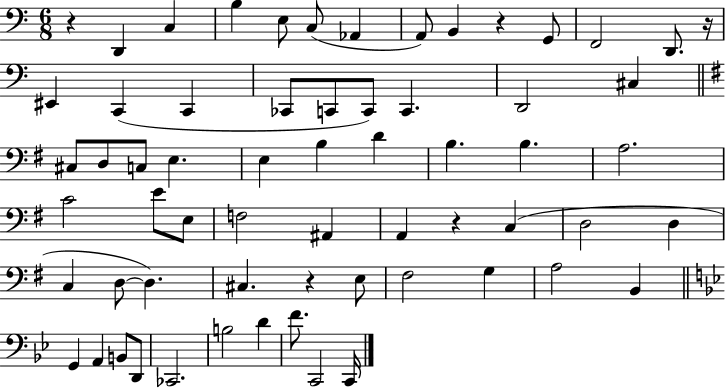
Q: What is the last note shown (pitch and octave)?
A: C2